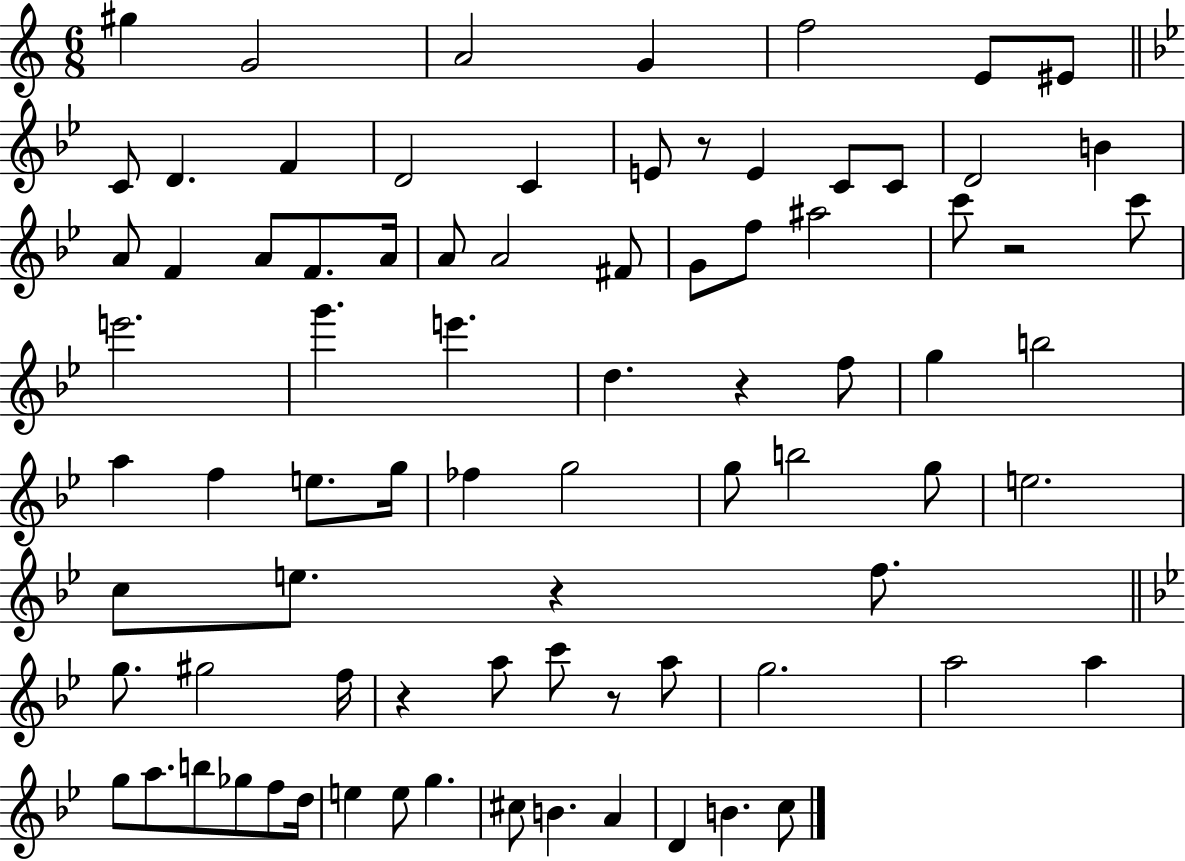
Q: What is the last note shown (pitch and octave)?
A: C5